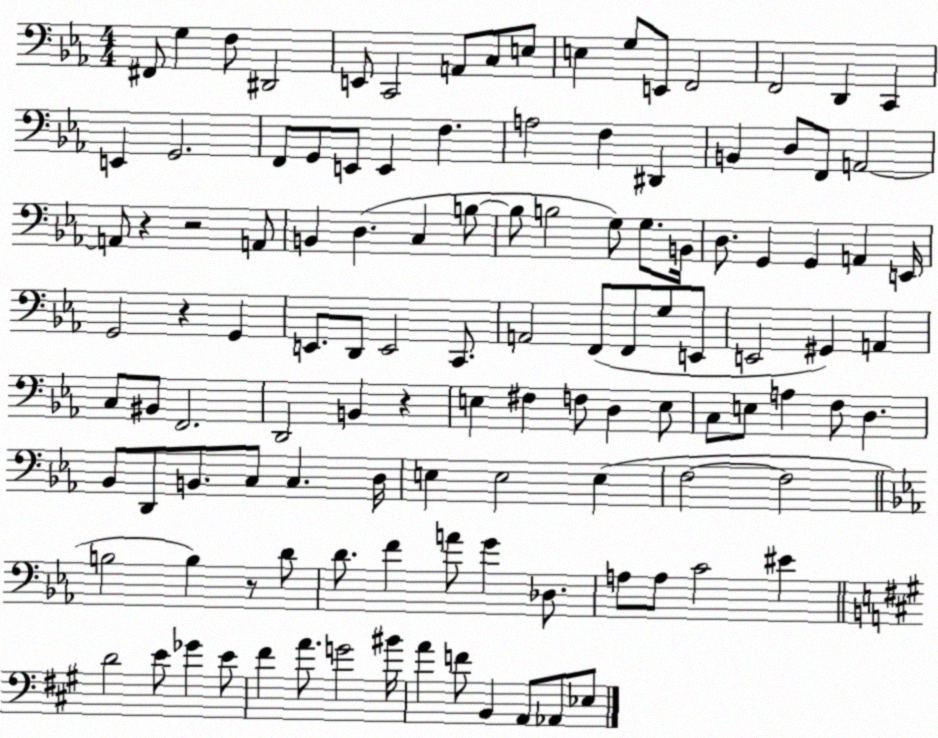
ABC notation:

X:1
T:
M:4/4
L:1/8
K:Eb clef=bass
^F,, G,2 =F, ^D,,4 | =E,, C,,4 =A,, C, =E, | =E,2 G, =E,, F,,4 | F,,4 D,,2 C,,2 |
=E,,2 G,,6 | F,, G,, =E,, =E,,2 F,3 | =A,4 F,2 ^D,,2 | =B,,2 D, F,, =A,,4- |
=A,, z2 z4 =A,, | =B,,2 (D,3 C,2 =B,- | =B, =B,4 G,) G,3/2 =B,,/2 | D,3/2 G,,2 G,,2 =A,,2 =E,,/2 |
G,,4 z2 G,,2 | =E,,3/2 D,, =E,,4 C,,3/2 | =A,,4 (F,, F,, G, =E,, | =E,,4 ^G,,2) =A,,2 |
C, ^B,, F,,6 | D,,4 =B,,2 z2 | =E,2 ^F,2 =F, D,2 =E, | C, =E, =A,2 F, D,3 |
B,, D,, =B,,3/2 C, C,3 D,/2 | =E,2 =E,4 (=E,2 | F,4- F,4 ||
K:Eb clef=bass
=B,4 =B,2) z D | D3/2 F2 =A G2 _D,3/2 | =A, =A, C4 ^E2 ||
K:A clef=bass
D4 E _G2 E | F2 A3/2 =G4 ^B/2 | A2 =F B,,2 A,, _A,, _E, |]